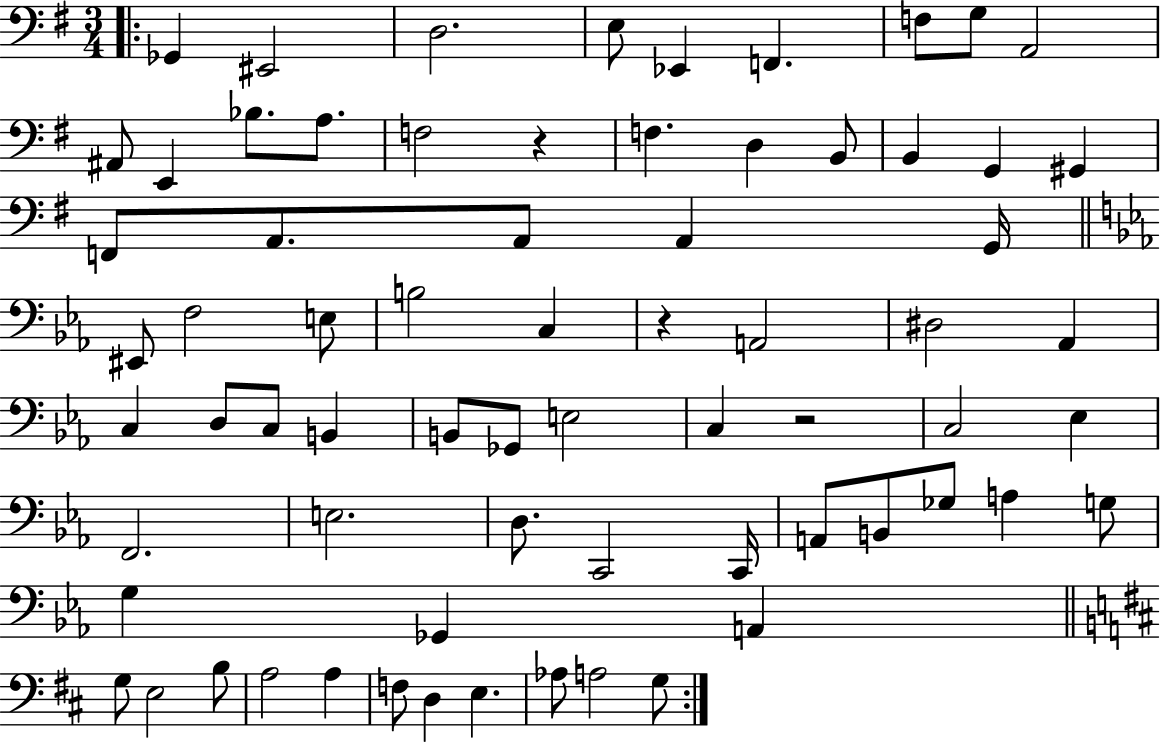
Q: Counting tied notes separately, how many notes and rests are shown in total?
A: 70